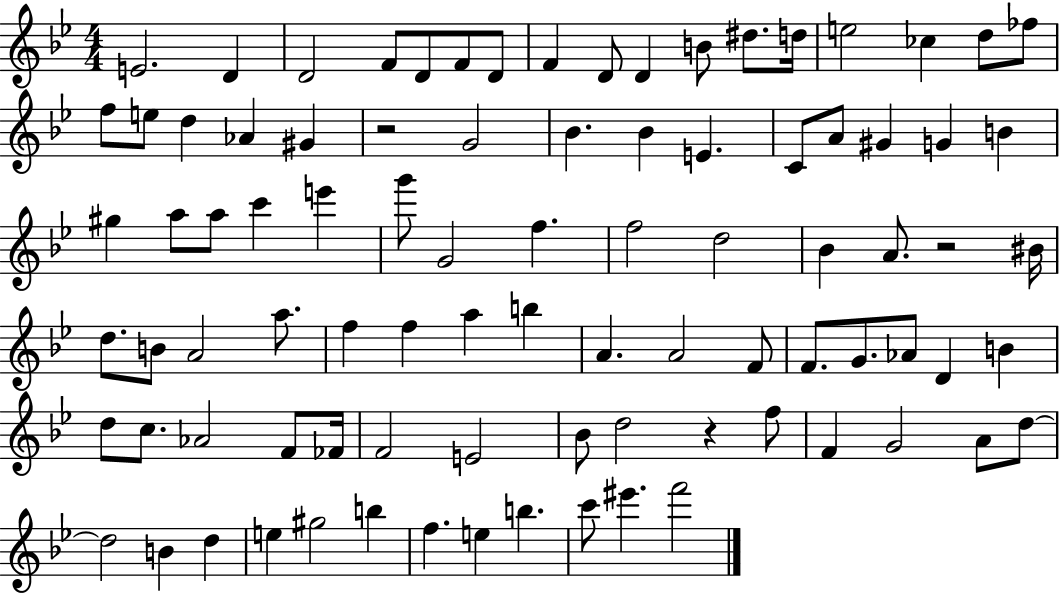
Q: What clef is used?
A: treble